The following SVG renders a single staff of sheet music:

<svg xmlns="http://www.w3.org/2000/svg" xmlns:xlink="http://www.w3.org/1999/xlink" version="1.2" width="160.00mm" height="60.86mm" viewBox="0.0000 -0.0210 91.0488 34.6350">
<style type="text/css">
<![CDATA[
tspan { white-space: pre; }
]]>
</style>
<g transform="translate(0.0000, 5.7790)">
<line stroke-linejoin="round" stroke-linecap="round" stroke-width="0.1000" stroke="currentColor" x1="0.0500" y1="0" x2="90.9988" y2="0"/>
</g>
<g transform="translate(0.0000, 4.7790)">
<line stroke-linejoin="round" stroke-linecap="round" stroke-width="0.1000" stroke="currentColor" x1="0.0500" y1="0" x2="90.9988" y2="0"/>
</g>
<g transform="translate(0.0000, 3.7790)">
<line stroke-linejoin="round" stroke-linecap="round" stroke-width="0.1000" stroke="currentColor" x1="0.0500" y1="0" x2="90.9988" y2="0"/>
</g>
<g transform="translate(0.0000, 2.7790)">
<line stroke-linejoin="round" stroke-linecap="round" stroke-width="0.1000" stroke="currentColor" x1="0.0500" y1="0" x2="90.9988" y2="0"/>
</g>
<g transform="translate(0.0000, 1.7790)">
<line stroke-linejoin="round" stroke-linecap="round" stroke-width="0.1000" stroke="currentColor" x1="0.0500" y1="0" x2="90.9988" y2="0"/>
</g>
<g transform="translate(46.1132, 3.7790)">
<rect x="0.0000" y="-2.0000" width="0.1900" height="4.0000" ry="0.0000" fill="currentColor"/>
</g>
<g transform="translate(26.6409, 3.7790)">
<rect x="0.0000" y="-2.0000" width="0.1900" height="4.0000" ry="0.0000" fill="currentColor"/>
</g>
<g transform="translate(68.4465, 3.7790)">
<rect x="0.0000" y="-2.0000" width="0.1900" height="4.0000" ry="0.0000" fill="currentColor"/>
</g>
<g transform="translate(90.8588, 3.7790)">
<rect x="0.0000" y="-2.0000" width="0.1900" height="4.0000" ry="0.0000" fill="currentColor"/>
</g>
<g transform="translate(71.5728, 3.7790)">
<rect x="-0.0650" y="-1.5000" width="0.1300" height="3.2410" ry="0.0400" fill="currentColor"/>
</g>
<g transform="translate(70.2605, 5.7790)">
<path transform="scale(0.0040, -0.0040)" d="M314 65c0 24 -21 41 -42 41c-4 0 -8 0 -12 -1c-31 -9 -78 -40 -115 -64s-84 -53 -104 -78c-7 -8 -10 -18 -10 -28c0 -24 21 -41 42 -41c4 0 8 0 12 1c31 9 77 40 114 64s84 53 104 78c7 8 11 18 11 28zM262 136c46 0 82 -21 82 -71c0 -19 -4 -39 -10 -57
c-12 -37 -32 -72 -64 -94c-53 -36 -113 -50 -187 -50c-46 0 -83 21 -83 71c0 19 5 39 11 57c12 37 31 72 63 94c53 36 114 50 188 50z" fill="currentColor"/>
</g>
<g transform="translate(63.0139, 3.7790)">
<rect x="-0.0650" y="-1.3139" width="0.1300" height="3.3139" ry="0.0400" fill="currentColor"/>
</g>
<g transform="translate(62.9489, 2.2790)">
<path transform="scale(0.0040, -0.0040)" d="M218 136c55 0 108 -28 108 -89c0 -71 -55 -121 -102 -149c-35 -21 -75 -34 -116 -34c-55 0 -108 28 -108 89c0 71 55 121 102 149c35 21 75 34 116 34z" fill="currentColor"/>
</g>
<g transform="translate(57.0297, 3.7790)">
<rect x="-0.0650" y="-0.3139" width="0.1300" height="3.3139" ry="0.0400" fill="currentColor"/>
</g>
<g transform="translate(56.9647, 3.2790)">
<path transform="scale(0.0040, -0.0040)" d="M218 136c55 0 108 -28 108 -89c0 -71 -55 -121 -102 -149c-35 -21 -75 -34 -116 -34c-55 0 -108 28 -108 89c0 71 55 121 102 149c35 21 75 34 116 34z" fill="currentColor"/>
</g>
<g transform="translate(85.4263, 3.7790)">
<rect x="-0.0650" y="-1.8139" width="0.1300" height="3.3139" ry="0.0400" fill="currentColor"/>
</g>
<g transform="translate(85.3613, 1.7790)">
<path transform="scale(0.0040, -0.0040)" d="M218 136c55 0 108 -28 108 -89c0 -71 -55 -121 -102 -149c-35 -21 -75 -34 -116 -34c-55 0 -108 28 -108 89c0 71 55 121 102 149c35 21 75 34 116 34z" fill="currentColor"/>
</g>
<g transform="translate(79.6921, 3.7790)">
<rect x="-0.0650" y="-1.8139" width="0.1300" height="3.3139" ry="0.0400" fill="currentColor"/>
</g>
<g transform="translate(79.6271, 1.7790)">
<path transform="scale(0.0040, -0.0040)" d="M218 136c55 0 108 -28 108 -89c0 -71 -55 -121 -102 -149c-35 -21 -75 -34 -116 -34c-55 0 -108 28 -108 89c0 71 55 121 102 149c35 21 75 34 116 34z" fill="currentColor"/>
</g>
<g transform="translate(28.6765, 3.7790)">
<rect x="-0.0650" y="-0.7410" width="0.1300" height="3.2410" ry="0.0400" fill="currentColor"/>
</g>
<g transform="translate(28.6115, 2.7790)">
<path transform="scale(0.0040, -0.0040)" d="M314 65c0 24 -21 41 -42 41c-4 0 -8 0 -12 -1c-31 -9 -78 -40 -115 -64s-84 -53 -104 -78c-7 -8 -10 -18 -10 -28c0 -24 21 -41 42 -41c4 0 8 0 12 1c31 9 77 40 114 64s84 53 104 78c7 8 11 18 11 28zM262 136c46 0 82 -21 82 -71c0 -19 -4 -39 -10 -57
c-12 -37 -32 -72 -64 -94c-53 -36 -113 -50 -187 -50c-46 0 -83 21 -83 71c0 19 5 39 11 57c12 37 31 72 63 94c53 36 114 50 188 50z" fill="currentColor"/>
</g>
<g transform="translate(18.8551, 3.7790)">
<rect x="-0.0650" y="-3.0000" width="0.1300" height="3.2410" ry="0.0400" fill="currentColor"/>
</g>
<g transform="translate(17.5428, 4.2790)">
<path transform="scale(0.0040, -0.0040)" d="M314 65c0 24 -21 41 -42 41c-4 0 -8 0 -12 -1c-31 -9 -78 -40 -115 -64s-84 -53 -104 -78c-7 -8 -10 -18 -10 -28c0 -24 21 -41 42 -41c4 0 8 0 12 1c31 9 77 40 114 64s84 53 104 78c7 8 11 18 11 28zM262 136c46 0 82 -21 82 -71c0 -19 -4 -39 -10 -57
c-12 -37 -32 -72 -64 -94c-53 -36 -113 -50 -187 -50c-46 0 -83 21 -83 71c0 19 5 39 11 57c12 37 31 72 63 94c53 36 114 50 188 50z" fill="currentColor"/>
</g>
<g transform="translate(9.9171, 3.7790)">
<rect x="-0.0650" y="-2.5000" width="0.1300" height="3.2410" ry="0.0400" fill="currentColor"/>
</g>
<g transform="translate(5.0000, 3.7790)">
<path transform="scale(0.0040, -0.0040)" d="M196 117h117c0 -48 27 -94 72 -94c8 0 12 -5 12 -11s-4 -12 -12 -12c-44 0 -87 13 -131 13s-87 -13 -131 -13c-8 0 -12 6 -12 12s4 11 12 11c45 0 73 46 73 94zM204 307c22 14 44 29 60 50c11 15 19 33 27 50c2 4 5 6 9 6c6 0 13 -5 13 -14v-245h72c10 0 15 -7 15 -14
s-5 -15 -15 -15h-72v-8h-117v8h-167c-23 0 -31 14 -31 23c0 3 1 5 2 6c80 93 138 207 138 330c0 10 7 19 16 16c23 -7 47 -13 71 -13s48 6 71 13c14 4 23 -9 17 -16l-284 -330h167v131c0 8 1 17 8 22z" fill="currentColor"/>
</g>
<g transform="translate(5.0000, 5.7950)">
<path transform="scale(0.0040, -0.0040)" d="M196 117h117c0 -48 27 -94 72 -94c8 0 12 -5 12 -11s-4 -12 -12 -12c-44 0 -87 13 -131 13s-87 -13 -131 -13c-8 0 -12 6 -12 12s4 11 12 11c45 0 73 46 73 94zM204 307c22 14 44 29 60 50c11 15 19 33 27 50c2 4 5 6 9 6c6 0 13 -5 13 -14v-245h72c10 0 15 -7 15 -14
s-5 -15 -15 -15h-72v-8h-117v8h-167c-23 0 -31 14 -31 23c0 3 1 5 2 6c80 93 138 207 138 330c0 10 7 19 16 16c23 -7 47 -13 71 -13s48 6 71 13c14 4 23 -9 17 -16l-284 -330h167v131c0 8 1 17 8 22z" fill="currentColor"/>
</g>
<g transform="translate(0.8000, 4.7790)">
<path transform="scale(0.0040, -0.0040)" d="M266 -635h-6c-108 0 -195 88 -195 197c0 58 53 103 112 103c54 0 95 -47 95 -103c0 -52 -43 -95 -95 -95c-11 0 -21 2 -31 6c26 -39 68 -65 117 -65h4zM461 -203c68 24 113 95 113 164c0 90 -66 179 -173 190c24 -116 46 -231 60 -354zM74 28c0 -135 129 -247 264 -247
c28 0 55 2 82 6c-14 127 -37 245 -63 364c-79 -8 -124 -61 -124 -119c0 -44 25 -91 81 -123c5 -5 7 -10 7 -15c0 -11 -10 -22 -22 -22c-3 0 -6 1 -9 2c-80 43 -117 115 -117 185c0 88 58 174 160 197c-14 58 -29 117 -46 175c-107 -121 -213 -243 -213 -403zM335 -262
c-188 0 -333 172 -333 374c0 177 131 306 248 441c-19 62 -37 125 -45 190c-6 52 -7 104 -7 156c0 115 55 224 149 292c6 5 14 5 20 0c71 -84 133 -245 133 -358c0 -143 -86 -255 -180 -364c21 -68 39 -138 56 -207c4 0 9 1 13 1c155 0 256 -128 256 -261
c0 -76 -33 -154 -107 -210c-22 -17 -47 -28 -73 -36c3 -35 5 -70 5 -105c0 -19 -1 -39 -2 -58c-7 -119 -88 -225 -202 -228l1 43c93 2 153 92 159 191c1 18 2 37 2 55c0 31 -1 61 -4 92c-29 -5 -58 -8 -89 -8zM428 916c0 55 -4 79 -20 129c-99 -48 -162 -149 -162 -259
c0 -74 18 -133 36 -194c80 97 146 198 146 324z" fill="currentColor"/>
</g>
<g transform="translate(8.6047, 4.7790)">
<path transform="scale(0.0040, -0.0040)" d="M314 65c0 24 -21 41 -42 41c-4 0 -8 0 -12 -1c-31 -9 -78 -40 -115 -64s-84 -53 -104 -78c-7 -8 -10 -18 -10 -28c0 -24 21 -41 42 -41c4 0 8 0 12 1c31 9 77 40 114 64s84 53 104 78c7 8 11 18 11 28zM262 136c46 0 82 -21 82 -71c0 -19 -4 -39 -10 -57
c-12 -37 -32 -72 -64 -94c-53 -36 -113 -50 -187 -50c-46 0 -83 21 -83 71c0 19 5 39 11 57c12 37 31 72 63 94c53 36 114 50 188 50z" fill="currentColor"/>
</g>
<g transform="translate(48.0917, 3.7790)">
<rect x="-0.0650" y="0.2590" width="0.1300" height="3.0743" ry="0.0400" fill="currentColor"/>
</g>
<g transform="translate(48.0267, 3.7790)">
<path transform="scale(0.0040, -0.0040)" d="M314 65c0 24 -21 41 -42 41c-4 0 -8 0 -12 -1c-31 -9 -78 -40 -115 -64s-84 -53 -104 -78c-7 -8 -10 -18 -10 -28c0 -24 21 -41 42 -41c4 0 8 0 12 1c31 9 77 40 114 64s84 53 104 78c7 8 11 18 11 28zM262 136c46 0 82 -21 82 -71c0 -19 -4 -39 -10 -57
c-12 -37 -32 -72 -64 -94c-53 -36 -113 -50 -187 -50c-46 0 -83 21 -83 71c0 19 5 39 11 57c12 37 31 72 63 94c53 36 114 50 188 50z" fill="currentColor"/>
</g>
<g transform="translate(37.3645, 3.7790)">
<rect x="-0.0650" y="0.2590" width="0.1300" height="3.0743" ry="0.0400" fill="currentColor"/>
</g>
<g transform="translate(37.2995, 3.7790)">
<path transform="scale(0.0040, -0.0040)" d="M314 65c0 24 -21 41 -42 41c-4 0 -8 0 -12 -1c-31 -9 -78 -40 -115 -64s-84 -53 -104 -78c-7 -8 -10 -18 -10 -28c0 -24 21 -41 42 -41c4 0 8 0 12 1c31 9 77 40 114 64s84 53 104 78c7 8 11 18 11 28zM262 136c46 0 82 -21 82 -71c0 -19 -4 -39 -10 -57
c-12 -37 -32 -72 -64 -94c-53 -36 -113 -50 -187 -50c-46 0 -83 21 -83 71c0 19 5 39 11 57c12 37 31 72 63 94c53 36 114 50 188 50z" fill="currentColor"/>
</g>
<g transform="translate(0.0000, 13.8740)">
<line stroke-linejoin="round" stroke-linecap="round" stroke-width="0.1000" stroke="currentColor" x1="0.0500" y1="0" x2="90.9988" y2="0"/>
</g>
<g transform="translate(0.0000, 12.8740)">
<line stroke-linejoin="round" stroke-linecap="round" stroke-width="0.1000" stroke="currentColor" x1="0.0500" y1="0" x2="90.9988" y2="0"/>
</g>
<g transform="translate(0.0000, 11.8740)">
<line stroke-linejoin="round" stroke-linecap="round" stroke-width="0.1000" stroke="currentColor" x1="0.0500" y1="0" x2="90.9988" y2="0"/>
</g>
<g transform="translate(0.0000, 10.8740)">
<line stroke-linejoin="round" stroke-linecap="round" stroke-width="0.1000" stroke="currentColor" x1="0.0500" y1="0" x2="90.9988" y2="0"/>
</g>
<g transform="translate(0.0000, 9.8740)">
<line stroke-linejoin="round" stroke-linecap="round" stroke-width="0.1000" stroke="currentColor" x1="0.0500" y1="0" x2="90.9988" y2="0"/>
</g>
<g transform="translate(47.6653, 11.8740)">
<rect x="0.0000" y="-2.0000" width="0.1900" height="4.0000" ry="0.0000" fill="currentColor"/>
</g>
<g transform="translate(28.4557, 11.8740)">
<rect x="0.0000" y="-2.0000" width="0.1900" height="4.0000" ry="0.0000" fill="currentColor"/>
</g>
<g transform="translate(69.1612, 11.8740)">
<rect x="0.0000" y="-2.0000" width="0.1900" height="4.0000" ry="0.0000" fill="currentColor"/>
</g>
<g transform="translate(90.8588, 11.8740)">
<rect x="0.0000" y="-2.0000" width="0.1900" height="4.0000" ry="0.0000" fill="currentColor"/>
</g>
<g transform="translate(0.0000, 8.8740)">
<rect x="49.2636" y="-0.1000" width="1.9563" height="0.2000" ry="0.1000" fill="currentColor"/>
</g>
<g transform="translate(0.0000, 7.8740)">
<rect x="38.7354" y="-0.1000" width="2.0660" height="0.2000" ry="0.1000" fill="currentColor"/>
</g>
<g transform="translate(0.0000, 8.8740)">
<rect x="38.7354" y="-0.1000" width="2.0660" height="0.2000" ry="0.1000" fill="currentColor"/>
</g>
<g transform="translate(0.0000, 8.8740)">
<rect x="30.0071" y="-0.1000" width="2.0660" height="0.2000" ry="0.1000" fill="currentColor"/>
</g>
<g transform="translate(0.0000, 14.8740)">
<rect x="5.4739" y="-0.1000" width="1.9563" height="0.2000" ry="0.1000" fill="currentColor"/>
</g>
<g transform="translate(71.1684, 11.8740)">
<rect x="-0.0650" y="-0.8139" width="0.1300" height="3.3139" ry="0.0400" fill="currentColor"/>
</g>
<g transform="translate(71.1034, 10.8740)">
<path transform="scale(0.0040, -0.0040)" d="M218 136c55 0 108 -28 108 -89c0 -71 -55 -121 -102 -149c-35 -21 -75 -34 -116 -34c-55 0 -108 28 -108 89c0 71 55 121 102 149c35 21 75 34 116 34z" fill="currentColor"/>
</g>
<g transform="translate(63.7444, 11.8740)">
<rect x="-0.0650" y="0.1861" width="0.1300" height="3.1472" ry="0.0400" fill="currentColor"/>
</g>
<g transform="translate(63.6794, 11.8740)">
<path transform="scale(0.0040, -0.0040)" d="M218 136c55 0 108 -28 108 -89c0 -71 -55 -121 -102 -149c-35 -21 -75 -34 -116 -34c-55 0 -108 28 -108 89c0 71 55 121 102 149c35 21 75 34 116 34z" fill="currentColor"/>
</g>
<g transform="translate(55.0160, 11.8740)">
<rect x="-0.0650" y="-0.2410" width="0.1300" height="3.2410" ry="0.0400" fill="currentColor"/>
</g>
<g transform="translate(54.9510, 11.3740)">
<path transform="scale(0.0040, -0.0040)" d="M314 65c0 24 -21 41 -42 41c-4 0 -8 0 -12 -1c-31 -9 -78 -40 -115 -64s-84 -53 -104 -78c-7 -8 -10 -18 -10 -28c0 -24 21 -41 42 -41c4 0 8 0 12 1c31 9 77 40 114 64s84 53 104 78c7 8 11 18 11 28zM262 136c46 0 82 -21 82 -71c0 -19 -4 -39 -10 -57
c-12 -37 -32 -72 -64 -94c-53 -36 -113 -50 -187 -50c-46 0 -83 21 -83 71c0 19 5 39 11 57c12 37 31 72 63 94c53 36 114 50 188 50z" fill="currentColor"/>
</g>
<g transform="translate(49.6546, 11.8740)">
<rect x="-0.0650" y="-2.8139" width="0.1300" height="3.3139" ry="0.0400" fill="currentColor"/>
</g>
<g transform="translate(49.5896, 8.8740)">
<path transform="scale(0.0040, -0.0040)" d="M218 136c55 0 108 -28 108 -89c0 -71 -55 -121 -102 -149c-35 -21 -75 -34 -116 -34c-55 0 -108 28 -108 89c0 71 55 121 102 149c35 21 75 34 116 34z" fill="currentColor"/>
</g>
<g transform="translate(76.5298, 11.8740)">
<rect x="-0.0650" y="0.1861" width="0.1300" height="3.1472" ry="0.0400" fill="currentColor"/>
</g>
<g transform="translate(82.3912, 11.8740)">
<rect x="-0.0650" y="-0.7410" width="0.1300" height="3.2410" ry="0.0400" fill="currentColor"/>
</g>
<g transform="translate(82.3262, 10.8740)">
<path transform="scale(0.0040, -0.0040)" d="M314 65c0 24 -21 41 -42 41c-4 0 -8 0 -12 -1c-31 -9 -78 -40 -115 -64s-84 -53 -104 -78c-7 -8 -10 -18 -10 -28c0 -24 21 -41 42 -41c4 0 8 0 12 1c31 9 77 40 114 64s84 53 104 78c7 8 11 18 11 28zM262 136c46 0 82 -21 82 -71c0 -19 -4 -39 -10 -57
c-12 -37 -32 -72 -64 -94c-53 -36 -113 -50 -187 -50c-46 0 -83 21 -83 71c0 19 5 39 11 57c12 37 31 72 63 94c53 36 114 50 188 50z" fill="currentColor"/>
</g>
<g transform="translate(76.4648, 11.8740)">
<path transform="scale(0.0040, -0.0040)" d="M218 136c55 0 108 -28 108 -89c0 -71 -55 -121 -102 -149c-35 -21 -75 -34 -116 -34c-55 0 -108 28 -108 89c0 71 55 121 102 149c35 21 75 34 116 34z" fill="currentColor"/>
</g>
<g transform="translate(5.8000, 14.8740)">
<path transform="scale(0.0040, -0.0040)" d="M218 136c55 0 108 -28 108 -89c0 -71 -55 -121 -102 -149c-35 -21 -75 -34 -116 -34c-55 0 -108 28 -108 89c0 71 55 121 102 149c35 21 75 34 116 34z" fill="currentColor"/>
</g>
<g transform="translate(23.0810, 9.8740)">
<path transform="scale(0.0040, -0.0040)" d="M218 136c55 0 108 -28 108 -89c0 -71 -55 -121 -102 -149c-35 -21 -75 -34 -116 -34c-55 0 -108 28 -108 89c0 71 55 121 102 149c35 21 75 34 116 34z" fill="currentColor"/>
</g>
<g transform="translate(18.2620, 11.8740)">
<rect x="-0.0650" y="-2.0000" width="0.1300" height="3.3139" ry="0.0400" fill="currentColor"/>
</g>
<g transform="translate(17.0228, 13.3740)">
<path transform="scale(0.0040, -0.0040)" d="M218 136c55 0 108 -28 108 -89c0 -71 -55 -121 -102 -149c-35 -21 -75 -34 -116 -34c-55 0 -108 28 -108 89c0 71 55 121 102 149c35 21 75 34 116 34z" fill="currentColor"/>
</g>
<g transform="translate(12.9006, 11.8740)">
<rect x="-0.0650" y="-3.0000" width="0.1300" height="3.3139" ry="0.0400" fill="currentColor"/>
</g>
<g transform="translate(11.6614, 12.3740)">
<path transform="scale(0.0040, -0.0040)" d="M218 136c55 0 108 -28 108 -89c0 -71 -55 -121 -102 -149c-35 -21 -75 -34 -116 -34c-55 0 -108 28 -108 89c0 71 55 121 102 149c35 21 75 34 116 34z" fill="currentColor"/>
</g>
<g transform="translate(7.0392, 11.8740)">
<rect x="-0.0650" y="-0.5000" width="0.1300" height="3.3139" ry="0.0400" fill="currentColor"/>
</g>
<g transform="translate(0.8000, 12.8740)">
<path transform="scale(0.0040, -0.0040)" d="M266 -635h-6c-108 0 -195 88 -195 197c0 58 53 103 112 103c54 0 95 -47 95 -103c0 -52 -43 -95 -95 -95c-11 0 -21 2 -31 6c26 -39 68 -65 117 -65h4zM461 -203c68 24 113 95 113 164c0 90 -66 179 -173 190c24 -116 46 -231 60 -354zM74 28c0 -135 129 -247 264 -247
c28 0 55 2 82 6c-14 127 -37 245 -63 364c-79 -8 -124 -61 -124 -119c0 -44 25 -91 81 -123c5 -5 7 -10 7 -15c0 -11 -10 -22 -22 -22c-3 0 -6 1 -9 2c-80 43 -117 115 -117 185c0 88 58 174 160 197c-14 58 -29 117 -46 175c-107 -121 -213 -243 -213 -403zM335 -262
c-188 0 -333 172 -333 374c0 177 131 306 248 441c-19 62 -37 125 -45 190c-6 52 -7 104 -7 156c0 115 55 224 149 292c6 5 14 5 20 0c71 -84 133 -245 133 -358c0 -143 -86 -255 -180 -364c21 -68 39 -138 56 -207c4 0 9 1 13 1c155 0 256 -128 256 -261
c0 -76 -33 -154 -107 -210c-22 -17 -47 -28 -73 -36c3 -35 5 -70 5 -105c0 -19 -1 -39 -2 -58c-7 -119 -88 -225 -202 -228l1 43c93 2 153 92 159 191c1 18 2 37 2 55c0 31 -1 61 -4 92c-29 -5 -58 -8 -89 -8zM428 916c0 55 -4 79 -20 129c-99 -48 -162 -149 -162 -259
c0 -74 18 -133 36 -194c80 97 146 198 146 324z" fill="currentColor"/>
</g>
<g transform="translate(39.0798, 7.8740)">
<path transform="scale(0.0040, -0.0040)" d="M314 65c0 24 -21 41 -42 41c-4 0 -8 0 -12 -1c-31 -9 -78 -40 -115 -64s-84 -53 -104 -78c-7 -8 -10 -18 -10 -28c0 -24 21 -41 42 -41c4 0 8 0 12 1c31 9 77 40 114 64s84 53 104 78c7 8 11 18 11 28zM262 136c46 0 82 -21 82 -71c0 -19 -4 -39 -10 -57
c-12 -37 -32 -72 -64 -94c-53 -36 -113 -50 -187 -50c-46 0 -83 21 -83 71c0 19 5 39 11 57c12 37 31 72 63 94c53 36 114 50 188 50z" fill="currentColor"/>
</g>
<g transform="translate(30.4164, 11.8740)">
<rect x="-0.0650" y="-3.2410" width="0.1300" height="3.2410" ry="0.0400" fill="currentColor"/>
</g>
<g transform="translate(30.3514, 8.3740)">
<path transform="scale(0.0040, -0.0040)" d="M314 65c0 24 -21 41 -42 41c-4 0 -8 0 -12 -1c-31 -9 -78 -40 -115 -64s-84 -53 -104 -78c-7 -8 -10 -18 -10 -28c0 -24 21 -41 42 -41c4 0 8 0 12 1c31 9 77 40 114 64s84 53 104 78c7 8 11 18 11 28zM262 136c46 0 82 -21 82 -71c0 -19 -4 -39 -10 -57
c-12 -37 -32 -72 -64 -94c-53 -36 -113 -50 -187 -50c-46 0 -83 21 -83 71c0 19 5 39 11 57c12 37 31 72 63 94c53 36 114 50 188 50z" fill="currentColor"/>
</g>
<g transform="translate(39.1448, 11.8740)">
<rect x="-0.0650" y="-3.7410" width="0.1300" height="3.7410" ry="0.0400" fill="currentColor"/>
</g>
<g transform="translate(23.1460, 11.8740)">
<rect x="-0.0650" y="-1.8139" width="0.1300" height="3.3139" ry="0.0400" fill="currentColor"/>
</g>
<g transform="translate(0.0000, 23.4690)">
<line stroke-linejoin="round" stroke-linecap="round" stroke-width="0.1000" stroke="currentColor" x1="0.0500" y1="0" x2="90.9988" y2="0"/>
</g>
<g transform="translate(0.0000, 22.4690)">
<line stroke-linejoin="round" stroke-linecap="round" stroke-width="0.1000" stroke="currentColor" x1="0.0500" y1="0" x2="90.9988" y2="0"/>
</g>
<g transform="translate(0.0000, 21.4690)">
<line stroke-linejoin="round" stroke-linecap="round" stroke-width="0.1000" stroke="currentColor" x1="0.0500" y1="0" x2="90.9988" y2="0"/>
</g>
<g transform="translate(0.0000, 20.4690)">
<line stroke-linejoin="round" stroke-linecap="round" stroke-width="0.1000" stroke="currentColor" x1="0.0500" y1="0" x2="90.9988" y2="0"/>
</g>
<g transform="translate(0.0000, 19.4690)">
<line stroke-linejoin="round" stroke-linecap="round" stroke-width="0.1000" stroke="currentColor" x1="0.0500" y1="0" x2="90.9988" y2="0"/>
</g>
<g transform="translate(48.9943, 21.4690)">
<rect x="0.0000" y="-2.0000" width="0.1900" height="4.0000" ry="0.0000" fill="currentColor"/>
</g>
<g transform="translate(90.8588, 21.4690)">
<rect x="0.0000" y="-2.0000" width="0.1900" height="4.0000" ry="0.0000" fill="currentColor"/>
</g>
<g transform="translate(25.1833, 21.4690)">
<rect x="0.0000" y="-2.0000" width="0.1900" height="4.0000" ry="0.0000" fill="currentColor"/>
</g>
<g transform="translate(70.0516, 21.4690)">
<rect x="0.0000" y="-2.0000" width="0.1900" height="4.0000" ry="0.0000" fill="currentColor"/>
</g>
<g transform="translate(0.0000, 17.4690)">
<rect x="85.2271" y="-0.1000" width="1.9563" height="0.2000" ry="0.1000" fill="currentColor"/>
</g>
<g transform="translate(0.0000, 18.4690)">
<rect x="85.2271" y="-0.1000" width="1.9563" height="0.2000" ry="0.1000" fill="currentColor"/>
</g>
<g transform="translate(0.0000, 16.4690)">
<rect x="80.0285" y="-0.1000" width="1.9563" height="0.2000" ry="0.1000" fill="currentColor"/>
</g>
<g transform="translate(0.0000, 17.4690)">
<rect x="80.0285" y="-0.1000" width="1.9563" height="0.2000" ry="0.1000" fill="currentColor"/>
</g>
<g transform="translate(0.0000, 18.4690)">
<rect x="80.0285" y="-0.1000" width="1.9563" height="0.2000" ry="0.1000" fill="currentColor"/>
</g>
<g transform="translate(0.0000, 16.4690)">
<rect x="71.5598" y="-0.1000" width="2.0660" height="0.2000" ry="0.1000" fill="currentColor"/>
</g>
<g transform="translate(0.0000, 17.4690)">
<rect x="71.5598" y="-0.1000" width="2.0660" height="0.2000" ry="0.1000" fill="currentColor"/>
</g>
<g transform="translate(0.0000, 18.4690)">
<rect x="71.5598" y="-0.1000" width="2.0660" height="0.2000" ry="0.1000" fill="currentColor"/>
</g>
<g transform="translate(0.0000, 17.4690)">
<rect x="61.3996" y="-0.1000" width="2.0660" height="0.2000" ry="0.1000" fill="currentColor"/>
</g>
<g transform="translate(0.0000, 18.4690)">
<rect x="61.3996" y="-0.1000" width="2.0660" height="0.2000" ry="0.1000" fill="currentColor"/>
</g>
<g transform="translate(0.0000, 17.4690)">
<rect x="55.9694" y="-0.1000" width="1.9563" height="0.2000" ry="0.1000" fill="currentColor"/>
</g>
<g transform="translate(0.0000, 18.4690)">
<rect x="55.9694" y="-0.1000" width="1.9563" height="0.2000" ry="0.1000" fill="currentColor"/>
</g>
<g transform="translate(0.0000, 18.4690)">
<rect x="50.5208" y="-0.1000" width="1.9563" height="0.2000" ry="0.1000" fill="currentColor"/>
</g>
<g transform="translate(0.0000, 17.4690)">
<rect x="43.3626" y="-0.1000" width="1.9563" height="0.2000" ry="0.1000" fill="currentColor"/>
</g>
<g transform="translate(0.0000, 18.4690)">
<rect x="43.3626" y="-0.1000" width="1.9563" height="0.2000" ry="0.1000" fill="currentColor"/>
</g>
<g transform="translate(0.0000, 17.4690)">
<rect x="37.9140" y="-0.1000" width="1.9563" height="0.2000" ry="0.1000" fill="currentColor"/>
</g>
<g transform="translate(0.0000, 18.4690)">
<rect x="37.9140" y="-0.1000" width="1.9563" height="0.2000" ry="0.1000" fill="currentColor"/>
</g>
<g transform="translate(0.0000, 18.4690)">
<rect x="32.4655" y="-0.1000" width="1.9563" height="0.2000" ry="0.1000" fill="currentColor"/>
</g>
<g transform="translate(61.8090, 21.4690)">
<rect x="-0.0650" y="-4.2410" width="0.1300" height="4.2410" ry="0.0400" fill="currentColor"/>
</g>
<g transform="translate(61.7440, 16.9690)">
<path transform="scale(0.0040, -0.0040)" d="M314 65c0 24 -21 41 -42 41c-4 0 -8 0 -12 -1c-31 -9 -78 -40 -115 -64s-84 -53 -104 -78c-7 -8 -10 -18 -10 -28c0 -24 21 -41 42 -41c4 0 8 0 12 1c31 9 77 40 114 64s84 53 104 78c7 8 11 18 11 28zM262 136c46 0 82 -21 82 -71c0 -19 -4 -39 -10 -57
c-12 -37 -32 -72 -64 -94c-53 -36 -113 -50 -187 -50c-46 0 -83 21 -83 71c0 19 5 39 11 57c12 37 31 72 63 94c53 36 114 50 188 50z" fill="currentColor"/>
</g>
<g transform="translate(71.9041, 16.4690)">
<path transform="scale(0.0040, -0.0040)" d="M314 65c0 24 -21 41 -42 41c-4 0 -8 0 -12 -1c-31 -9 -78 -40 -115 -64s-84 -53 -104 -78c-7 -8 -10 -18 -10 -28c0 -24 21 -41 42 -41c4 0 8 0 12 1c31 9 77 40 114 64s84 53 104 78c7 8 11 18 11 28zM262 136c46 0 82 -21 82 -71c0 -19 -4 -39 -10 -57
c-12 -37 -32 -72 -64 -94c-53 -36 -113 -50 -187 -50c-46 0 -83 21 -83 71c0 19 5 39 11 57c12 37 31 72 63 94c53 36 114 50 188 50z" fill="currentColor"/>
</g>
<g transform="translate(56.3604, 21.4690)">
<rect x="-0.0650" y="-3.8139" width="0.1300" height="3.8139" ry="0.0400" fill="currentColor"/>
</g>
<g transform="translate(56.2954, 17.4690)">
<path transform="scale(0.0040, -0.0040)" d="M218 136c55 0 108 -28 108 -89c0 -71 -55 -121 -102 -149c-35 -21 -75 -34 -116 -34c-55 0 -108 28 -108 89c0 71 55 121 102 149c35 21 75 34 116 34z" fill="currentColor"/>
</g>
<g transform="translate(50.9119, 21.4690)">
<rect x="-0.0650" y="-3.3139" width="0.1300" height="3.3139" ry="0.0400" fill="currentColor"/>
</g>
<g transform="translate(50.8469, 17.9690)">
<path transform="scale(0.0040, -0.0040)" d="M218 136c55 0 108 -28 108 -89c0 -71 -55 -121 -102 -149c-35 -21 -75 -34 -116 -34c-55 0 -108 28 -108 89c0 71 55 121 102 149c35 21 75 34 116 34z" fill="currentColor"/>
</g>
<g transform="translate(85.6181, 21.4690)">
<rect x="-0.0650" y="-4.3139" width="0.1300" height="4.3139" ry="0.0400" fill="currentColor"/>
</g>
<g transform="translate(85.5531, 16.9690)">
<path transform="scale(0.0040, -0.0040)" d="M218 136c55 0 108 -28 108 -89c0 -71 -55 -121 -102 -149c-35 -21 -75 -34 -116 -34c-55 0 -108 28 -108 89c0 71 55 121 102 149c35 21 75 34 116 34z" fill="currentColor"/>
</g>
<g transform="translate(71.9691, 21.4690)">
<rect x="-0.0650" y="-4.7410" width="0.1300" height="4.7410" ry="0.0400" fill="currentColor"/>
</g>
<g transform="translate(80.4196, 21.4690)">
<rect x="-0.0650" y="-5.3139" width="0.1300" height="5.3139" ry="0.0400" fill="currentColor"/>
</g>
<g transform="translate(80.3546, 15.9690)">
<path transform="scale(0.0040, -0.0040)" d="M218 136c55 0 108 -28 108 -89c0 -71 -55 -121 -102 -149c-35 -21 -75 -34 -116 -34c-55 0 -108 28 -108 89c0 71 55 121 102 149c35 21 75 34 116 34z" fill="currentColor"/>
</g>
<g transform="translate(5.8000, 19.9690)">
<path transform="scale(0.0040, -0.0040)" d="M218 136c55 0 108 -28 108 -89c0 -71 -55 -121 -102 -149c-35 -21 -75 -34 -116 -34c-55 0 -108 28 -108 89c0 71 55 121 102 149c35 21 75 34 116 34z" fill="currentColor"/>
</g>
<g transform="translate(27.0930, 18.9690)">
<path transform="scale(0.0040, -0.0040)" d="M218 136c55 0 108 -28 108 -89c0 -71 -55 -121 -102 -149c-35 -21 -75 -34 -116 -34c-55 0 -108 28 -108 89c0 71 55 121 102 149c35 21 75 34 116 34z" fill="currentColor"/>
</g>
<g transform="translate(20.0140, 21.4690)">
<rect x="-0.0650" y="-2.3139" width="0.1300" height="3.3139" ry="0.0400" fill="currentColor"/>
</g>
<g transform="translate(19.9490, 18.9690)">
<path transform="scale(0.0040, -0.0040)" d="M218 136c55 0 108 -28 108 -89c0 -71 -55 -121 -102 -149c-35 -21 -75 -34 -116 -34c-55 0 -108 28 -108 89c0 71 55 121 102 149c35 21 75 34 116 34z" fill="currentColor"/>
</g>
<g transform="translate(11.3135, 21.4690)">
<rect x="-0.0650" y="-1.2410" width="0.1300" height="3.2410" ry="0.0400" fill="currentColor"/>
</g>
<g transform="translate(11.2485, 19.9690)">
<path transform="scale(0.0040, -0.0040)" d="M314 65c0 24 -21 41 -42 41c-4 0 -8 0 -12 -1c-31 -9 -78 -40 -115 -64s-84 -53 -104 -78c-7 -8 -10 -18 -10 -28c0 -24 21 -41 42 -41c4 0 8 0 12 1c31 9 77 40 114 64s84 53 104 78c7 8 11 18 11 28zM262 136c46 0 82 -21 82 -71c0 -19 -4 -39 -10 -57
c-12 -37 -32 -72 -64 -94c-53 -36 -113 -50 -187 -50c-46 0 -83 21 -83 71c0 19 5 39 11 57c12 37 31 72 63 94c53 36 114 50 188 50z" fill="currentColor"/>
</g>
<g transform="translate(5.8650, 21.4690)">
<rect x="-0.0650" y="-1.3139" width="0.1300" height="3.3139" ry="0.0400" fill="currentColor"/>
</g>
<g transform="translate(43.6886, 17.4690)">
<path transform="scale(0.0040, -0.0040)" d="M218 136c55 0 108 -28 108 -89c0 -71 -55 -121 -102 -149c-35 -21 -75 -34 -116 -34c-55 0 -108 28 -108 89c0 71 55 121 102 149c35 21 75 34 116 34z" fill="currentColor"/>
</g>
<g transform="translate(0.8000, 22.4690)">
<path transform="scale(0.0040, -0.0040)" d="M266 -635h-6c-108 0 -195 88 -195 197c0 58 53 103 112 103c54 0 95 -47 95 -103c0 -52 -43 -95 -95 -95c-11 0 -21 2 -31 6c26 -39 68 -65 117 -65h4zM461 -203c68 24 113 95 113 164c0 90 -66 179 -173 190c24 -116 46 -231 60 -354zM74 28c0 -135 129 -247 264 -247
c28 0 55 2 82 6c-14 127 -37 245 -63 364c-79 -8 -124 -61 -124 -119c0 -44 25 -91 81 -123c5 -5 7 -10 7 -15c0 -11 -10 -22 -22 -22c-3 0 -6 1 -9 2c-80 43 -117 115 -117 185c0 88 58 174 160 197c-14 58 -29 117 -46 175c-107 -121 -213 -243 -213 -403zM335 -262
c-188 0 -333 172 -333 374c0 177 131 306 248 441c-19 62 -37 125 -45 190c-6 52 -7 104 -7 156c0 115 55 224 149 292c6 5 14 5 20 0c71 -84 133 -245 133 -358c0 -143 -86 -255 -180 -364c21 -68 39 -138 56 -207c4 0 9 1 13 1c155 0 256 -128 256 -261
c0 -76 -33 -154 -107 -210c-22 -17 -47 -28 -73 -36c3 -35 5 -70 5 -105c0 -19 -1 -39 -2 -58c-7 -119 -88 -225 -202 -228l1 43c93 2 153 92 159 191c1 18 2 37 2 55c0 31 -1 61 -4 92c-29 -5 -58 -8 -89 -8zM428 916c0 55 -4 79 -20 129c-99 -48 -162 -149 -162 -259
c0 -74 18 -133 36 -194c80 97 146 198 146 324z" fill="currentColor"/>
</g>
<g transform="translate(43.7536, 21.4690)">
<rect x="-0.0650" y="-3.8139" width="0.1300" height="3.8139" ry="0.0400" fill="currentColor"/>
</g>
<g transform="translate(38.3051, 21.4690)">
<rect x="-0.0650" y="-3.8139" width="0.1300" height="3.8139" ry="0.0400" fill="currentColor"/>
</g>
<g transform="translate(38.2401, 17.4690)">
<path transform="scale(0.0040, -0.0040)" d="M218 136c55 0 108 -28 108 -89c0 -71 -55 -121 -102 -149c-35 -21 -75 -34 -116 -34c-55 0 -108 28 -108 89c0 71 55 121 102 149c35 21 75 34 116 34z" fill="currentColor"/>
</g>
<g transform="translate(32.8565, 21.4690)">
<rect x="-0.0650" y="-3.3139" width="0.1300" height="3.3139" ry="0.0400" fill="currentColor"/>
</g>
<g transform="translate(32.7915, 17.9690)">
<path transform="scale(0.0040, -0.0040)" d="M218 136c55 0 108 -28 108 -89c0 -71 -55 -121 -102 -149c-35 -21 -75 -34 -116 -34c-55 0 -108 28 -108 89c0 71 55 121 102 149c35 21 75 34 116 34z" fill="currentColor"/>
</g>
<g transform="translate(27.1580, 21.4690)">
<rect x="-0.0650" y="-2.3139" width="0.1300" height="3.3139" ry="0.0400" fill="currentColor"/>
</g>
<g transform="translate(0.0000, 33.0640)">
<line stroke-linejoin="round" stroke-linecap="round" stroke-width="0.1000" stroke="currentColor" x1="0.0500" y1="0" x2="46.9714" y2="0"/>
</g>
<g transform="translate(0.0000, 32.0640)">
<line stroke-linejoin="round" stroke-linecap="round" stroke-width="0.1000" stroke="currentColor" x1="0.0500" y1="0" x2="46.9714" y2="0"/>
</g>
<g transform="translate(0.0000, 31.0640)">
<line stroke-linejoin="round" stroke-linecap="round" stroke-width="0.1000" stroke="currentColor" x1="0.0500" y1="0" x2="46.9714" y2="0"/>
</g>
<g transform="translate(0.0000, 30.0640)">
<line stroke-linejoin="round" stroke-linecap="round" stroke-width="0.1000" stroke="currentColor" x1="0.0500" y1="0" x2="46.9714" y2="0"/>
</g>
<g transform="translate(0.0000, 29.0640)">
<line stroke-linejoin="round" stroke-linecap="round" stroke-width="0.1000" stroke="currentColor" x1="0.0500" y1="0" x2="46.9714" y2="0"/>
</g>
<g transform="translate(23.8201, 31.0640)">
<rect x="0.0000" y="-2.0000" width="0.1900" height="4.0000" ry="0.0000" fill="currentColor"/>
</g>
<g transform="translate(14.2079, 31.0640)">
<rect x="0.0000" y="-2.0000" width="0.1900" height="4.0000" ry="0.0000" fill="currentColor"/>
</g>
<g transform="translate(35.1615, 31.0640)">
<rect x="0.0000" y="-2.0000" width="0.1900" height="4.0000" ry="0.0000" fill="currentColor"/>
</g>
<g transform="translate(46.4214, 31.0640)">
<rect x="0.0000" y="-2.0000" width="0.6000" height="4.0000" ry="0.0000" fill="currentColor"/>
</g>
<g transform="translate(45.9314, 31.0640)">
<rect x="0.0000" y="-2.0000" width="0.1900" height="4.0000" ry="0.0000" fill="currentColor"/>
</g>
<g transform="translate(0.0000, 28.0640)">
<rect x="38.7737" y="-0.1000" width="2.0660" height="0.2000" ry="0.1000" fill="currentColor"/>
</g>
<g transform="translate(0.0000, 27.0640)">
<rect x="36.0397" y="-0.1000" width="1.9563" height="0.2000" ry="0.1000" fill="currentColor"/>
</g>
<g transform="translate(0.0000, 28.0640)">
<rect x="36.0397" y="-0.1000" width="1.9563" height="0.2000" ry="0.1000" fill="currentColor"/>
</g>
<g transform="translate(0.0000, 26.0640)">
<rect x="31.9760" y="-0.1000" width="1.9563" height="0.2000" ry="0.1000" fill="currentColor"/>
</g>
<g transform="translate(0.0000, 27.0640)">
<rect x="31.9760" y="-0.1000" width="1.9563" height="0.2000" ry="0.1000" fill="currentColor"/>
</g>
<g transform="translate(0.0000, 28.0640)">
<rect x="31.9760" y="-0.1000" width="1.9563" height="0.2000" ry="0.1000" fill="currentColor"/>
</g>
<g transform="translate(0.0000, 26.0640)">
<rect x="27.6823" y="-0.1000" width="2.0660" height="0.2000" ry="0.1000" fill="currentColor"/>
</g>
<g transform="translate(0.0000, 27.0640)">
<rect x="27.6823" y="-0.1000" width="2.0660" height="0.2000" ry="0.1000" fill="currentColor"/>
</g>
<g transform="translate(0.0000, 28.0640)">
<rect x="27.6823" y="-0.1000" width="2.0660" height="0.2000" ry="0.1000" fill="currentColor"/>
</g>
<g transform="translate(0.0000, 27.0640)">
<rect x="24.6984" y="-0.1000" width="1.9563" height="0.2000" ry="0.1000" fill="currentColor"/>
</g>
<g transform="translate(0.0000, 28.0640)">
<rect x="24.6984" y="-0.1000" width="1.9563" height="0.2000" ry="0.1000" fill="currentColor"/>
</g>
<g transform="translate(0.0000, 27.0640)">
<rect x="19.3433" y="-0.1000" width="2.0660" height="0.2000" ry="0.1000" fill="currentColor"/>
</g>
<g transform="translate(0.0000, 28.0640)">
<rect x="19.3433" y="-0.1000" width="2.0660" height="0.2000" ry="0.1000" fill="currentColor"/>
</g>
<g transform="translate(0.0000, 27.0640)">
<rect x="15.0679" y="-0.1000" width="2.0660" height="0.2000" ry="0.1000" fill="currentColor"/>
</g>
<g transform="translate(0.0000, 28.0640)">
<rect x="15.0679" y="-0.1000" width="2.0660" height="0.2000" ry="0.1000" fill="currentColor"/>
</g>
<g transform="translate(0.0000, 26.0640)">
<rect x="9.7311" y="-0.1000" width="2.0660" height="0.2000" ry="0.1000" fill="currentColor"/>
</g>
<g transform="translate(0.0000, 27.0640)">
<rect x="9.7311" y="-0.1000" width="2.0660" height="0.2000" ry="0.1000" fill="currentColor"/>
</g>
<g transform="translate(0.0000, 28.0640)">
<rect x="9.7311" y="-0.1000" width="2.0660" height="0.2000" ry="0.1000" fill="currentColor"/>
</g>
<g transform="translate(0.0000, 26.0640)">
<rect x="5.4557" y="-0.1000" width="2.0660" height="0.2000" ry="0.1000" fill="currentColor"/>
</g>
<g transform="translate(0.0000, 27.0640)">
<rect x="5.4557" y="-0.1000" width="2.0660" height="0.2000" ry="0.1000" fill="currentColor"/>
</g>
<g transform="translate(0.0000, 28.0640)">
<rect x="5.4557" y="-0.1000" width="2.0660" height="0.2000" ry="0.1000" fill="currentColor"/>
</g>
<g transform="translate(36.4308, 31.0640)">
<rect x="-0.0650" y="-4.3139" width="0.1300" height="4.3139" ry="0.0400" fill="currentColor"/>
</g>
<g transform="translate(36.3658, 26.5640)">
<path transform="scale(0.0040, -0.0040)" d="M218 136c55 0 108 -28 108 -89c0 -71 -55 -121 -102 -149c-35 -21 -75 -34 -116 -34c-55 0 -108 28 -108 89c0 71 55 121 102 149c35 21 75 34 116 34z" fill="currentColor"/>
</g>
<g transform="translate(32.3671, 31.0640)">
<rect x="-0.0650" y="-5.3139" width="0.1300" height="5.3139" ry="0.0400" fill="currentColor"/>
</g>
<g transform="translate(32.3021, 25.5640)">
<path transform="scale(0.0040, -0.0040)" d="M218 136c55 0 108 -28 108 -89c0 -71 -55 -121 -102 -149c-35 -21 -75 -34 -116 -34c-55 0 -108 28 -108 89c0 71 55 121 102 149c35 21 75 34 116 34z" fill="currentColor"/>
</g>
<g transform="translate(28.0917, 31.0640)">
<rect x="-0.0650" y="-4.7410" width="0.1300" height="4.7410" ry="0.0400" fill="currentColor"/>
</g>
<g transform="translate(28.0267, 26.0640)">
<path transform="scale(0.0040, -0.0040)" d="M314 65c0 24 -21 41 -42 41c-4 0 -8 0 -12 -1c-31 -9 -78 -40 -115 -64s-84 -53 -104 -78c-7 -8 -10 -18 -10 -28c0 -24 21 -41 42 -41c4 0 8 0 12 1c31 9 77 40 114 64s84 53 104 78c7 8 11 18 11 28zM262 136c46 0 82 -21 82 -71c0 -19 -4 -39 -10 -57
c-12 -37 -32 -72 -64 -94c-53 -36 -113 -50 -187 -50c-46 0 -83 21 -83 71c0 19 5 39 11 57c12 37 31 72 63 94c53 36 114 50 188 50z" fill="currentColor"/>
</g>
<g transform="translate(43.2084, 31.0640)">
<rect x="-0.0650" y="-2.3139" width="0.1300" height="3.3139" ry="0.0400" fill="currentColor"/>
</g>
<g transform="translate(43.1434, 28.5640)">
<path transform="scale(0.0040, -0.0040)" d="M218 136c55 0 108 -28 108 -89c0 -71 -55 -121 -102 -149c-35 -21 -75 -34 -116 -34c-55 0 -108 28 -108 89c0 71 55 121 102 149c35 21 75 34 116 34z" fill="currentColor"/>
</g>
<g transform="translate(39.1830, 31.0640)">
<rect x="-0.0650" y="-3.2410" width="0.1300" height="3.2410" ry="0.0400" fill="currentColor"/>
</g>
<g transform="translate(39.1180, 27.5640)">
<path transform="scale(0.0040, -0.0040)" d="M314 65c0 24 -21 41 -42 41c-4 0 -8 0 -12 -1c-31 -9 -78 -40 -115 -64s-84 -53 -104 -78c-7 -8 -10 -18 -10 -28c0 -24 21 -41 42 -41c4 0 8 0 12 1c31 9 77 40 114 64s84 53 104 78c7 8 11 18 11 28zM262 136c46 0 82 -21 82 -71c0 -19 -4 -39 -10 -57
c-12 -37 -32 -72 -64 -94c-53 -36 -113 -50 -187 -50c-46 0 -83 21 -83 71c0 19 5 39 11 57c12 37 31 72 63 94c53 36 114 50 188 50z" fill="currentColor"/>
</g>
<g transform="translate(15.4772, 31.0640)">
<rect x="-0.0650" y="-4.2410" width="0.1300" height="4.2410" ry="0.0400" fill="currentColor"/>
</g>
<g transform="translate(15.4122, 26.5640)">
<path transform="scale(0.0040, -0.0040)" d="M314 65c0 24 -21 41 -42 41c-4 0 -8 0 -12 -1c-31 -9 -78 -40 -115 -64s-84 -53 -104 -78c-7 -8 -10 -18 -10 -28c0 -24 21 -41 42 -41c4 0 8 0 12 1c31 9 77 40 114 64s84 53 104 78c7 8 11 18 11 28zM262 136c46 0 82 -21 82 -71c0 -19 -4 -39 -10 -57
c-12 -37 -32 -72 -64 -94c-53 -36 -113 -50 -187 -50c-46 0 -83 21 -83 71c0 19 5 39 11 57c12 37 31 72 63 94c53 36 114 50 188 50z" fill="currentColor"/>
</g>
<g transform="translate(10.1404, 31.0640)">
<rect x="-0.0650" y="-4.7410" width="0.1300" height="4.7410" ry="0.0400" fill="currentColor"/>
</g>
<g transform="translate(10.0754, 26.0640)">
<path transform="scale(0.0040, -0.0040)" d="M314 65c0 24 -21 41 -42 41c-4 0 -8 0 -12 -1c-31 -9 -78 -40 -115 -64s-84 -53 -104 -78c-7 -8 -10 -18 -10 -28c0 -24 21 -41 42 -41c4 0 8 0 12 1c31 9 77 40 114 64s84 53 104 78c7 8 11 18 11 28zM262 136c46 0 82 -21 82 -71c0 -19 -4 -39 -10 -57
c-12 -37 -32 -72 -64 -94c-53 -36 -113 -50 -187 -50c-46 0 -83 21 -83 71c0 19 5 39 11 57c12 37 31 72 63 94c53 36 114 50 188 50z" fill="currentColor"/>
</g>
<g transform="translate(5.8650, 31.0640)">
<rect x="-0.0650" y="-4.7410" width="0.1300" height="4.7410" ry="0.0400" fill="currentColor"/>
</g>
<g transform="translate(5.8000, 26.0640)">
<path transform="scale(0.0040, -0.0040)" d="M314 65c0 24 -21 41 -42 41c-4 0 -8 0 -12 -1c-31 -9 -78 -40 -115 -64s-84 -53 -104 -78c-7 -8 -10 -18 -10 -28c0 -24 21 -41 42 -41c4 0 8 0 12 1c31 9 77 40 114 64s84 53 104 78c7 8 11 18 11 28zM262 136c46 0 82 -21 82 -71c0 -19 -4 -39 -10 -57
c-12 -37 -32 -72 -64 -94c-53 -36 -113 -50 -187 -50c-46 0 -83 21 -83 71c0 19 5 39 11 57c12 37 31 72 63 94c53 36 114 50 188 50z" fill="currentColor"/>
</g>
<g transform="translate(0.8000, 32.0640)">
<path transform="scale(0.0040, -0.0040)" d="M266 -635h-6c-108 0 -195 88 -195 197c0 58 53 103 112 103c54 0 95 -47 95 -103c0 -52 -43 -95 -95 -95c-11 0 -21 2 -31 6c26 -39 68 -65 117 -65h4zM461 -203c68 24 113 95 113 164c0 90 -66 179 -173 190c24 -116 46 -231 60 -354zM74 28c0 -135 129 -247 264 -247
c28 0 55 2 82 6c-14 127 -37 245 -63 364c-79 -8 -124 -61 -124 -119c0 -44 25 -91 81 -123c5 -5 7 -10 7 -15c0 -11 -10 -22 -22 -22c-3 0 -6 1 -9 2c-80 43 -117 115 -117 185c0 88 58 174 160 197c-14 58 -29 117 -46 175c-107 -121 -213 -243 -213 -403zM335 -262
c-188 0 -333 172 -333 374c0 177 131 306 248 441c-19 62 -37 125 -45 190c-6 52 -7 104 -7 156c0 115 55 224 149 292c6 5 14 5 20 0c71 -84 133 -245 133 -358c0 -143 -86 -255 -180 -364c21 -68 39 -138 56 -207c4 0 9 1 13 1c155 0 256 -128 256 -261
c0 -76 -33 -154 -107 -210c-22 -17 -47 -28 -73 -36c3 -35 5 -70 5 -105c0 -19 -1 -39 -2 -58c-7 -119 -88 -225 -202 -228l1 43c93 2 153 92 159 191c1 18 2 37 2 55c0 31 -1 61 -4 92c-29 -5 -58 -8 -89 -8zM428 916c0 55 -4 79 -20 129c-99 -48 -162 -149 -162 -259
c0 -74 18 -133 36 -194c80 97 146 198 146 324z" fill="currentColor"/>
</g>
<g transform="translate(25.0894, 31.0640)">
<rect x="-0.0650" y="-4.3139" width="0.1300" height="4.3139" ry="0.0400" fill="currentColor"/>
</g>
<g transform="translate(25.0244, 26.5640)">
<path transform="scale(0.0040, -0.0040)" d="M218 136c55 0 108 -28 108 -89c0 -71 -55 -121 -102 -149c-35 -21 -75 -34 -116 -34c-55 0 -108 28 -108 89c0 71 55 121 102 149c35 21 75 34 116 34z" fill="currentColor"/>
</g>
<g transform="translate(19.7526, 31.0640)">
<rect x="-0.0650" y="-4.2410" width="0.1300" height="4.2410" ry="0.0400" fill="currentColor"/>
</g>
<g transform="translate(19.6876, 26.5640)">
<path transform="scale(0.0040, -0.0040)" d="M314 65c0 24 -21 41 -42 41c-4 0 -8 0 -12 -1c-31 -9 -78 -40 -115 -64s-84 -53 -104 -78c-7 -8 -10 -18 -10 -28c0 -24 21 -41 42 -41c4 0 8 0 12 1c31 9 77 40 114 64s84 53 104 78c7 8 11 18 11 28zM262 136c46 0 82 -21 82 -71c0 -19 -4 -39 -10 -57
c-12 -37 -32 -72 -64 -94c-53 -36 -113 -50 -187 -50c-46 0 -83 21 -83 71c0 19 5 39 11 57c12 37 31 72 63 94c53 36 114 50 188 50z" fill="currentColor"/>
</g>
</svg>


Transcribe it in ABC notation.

X:1
T:
M:4/4
L:1/8
K:C
G4 A4 | d4 B4 | B4 c2 e2 | E4 f2 f2 |
C2 A2 F2 f2 | b4 c'4 | a2 c4 B2 | d2 B2 d4 |
e2 e4 g2 | g2 b2 c'2 c'2 | b2 c'2 d'4 | e'4 f'2 d'2 |
e'4 e'4 | d'4 d'4 | d'2 e'4 f'2 | d'2 b4 g2 |]